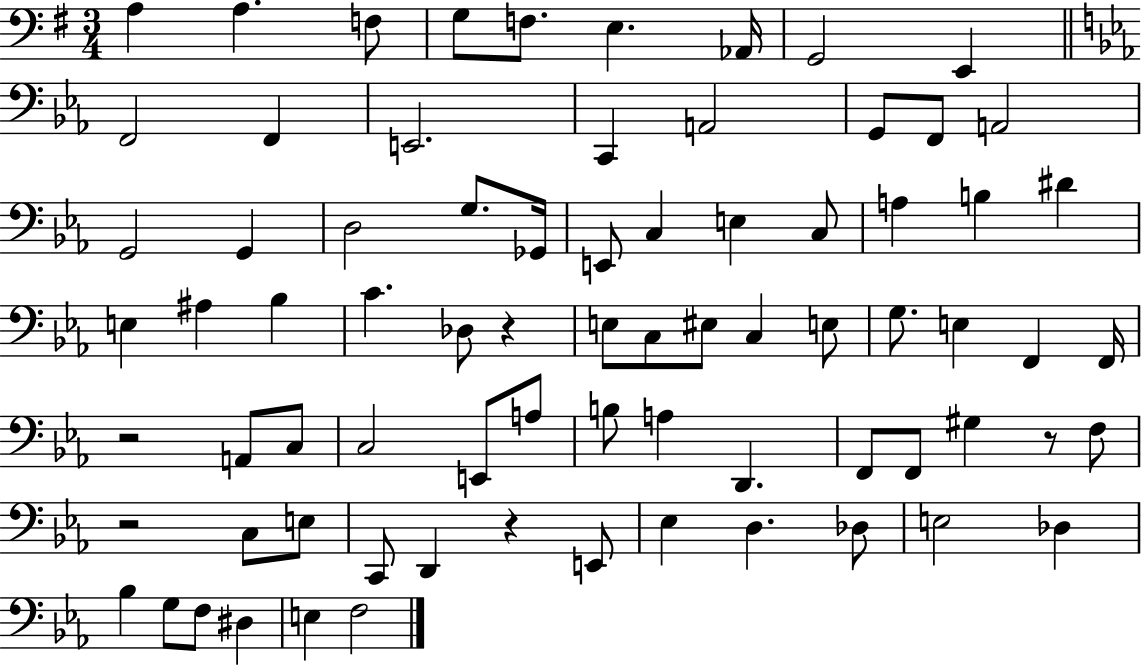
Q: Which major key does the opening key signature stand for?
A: G major